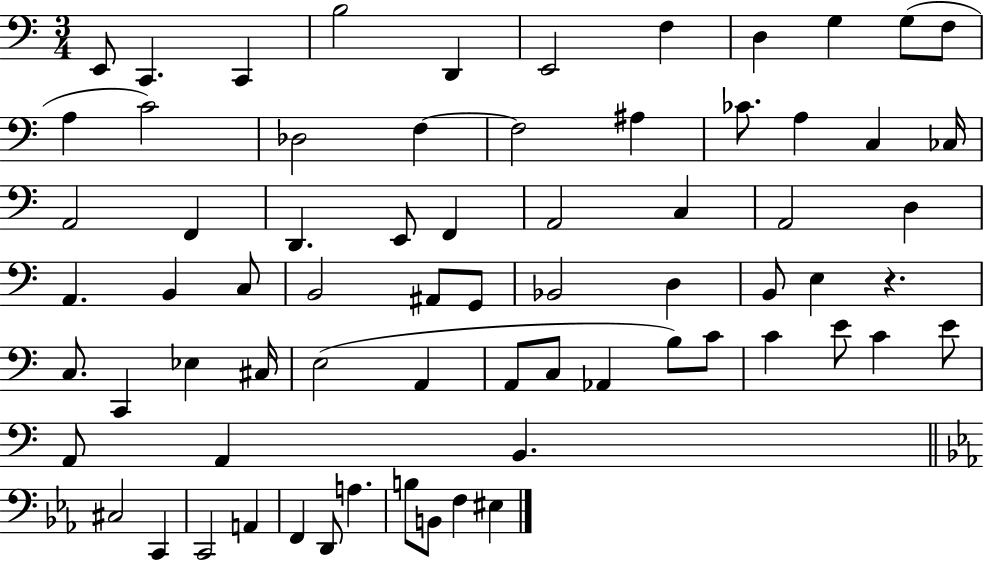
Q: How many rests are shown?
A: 1